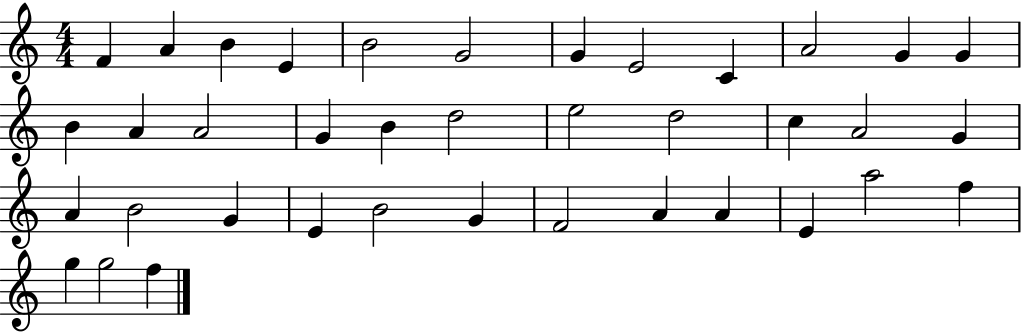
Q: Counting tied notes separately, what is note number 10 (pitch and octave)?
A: A4